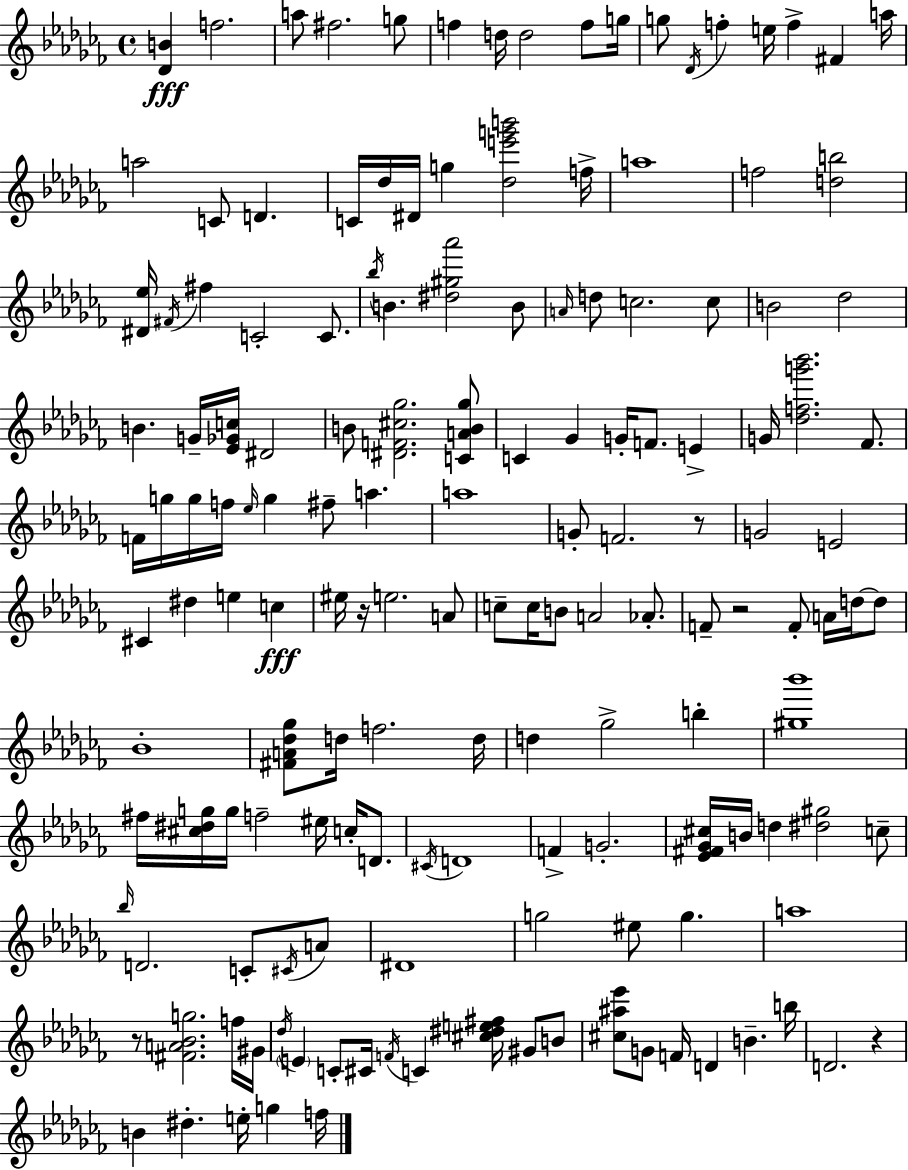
[Db4,B4]/q F5/h. A5/e F#5/h. G5/e F5/q D5/s D5/h F5/e G5/s G5/e {Db4/s} F5/q E5/s F5/q F#4/q A5/s A5/h C4/e D4/q. C4/s Db5/s D#4/s G5/q [Db5,E6,G6,B6]/h F5/s A5/w F5/h [D5,B5]/h [D#4,Eb5]/s {F#4/s} F#5/q C4/h C4/e. {Bb5/s} B4/q. [D#5,G#5,Ab6]/h B4/e {A4/s} D5/e C5/h. C5/e B4/h Db5/h B4/q. G4/s [Eb4,Gb4,C5]/s D#4/h B4/e [D#4,F4,C#5,Gb5]/h. [C4,A4,B4,Gb5]/e C4/q Gb4/q G4/s F4/e. E4/q G4/s [Db5,F5,G6,Bb6]/h. Fb4/e. F4/s G5/s G5/s F5/s {Eb5/s} G5/q F#5/e A5/q. A5/w G4/e F4/h. R/e G4/h E4/h C#4/q D#5/q E5/q C5/q E#5/s R/s E5/h. A4/e C5/e C5/s B4/e A4/h Ab4/e. F4/e R/h F4/e A4/s D5/s D5/e Bb4/w [F#4,A4,Db5,Gb5]/e D5/s F5/h. D5/s D5/q Gb5/h B5/q [G#5,Bb6]/w F#5/s [C#5,D#5,G5]/s G5/s F5/h E#5/s C5/s D4/e. {C#4/s} D4/w F4/q G4/h. [Eb4,F#4,Gb4,C#5]/s B4/s D5/q [D#5,G#5]/h C5/e {Bb5/s} D4/h. C4/e {C#4/s} A4/e D#4/w G5/h E#5/e G5/q. A5/w R/e [F#4,A4,Bb4,G5]/h. F5/s G#4/s {Db5/s} E4/q C4/e C#4/s {F4/s} C4/q [C#5,D#5,E5,F#5]/s G#4/e B4/e [C#5,A#5,Eb6]/e G4/e F4/s D4/q B4/q. B5/s D4/h. R/q B4/q D#5/q. E5/s G5/q F5/s